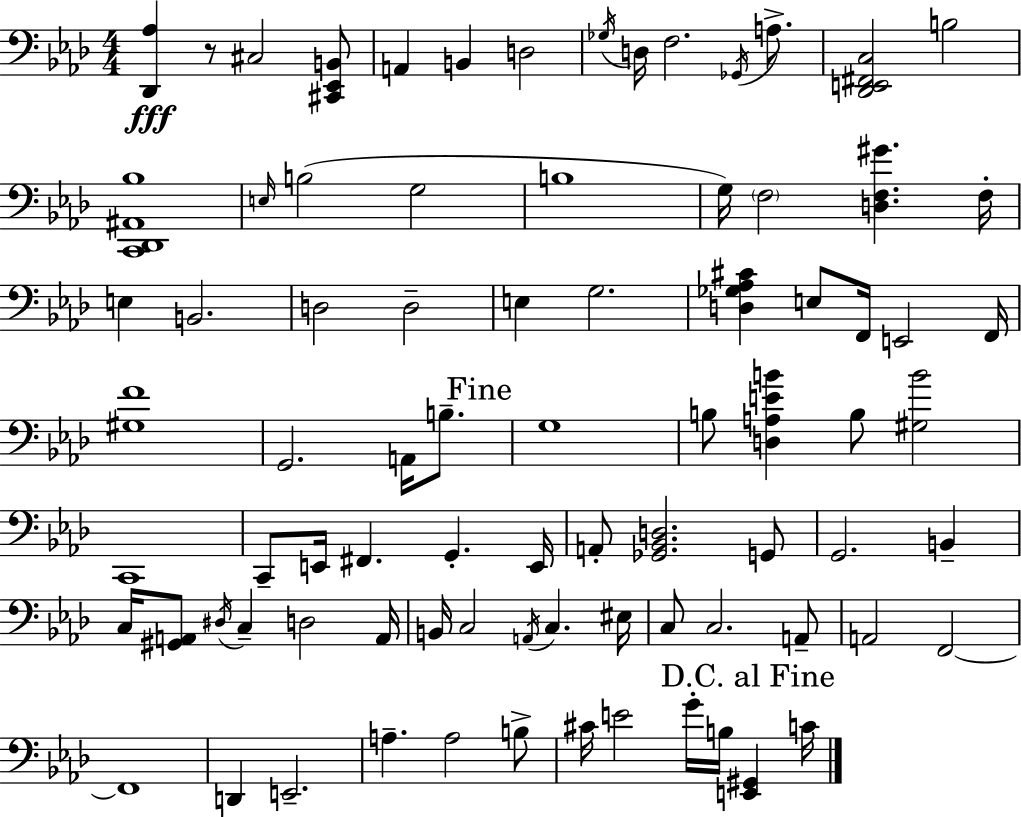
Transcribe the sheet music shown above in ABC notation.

X:1
T:
M:4/4
L:1/8
K:Ab clef=bass
!fff![D,,A,]2 z ^C,4 [^C,,E,,=B,,] | =A,,2 =B,,2 =D,4 | {/_G,/2} =D,/2 F,6 {/_G,,/2} !accent!=A,3/2 | [D,,=E,,^F,,C,]4 =B,4 |
[C,,D,,^A,,B,]8 | {=E,/2} (=B,4 G,4 | =B,8 | G,/2) F,4 [=D,F,^G]3 .F,/2 |
=E,2 =B,,6 | =D,4 !tenuto!=D,4 | =E,2 G,6 | [=D,_G,A,^C]2 =E, F,,/2 =E,,4 F,,/2 |
[^G,F]8 | G,,6 =A,,/2 !tenuto!=B,3/2 "^Fine"| G,8 | =B, [=D,=A,=E=B]2 =B, [^G,=B]4 |
C,,8 | !tenuto!C,, =E,,/2 ^F,,3 .G,,3 =E,,/2 | .=A,, [_G,,B,,=D,]6 =G,, | G,,6 !tenuto!=B,,2 |
C,/2 [^G,,=A,,] {/^D,/2} !tenuto!C,2 =D,4 =A,,/2 | =B,,/2 C,4 {/=A,,/2} C,3 ^E,/2 | C, C,6 !tenuto!=A,, | =A,,4 F,,4- |
F,,8 | =D,,2 !tenuto!=E,,6 | !tenuto!=A,3 =A,4 !accent!=B, | ^C/2 =E4 .G/2 =B,/2 [=E,,^G,,]2 =C/2 "^D.C. al Fine"|]